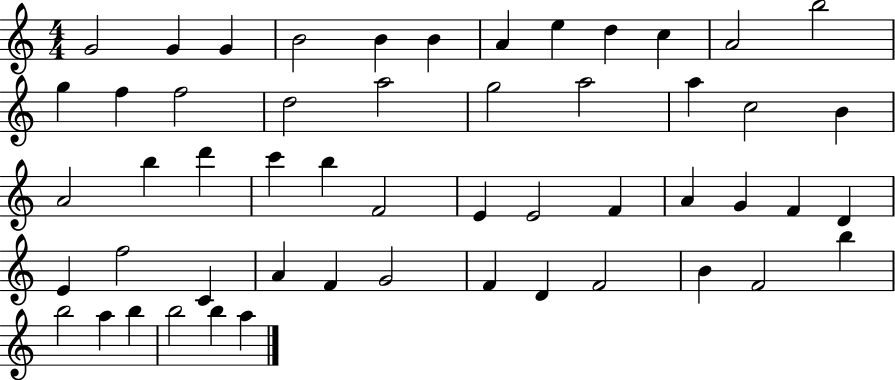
{
  \clef treble
  \numericTimeSignature
  \time 4/4
  \key c \major
  g'2 g'4 g'4 | b'2 b'4 b'4 | a'4 e''4 d''4 c''4 | a'2 b''2 | \break g''4 f''4 f''2 | d''2 a''2 | g''2 a''2 | a''4 c''2 b'4 | \break a'2 b''4 d'''4 | c'''4 b''4 f'2 | e'4 e'2 f'4 | a'4 g'4 f'4 d'4 | \break e'4 f''2 c'4 | a'4 f'4 g'2 | f'4 d'4 f'2 | b'4 f'2 b''4 | \break b''2 a''4 b''4 | b''2 b''4 a''4 | \bar "|."
}